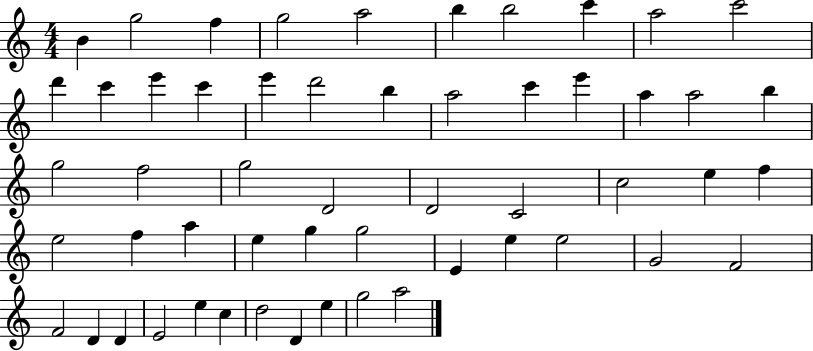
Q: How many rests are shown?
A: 0